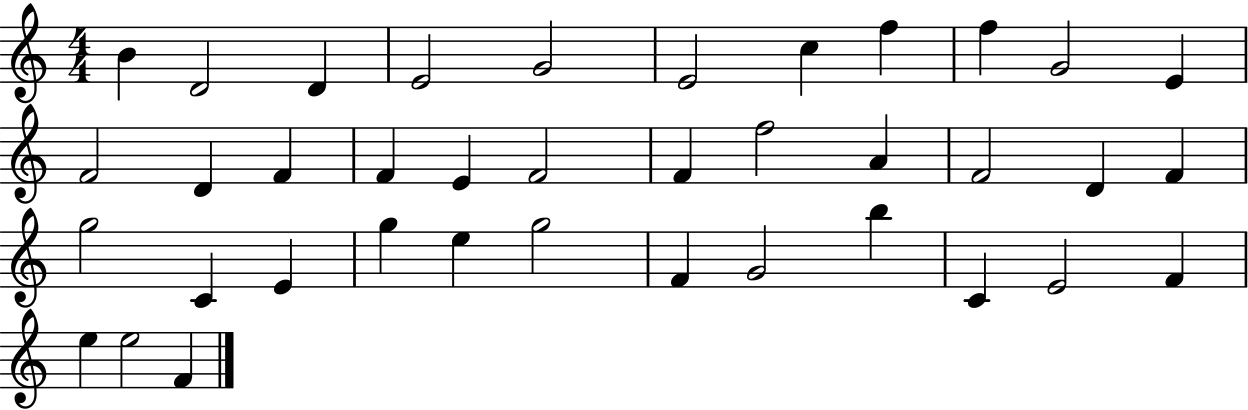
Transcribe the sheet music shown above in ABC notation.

X:1
T:
M:4/4
L:1/8
K:C
B2 D4 D2 | E4 G4 | E4 c2 f2 | f2 G4 E2 |
F4 D2 F2 | F2 E2 F4 | F2 f4 A2 | F4 D2 F2 |
g4 C2 E2 | g2 e2 g4 | F2 G4 b2 | C2 E4 F2 |
e2 e4 F2 |]